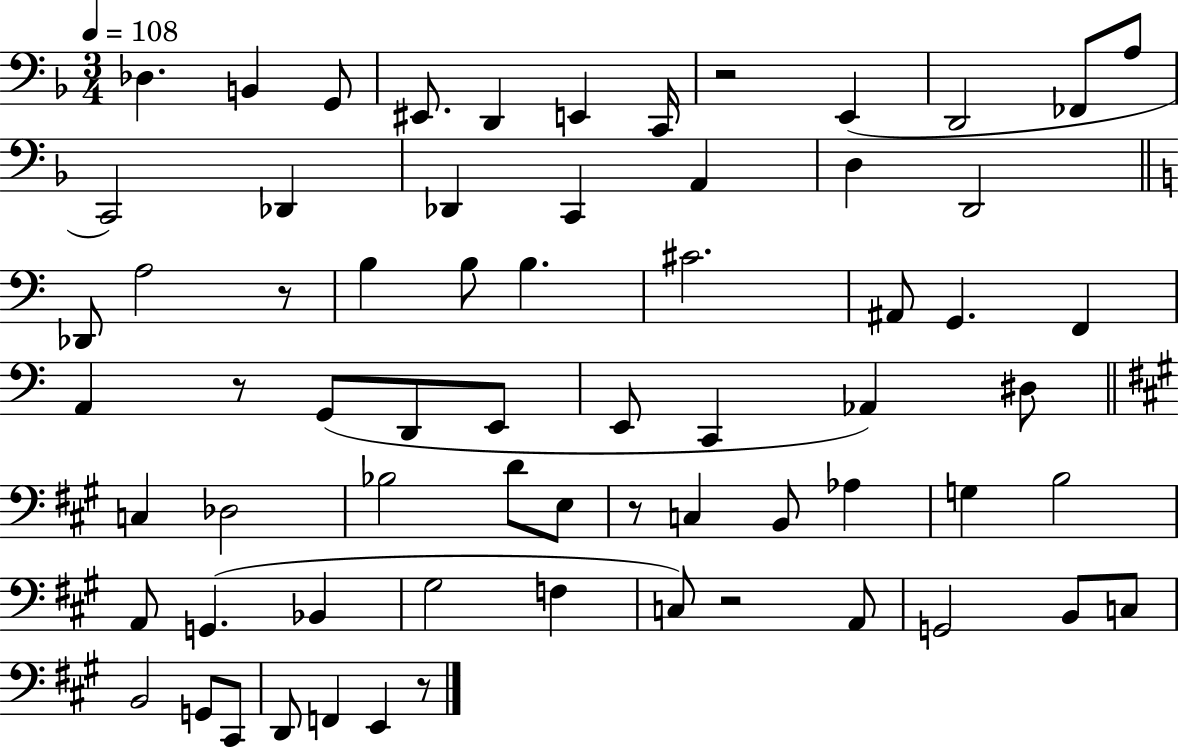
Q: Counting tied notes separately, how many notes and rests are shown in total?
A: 67